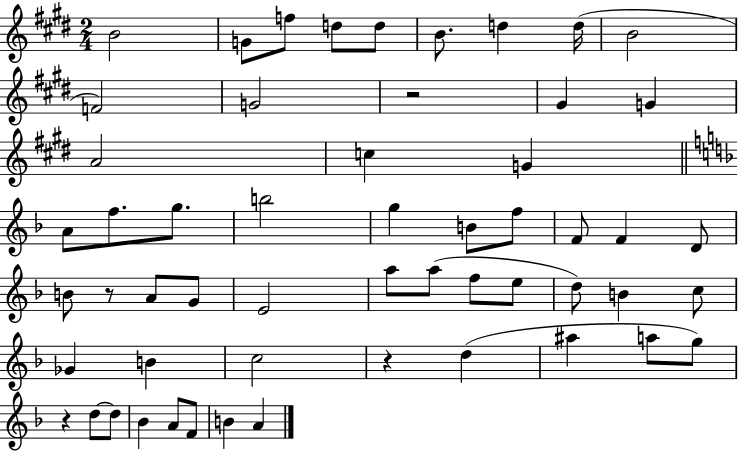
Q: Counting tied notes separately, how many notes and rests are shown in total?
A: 55